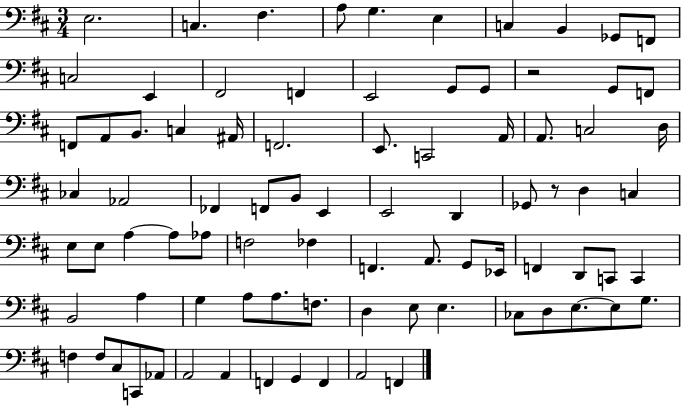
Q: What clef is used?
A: bass